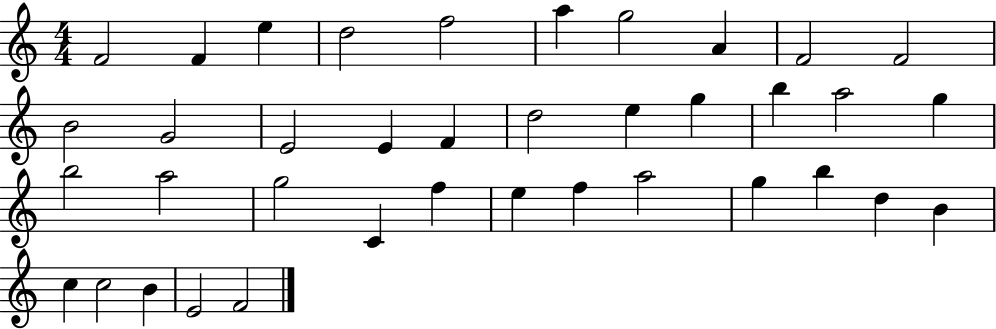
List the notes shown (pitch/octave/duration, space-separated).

F4/h F4/q E5/q D5/h F5/h A5/q G5/h A4/q F4/h F4/h B4/h G4/h E4/h E4/q F4/q D5/h E5/q G5/q B5/q A5/h G5/q B5/h A5/h G5/h C4/q F5/q E5/q F5/q A5/h G5/q B5/q D5/q B4/q C5/q C5/h B4/q E4/h F4/h